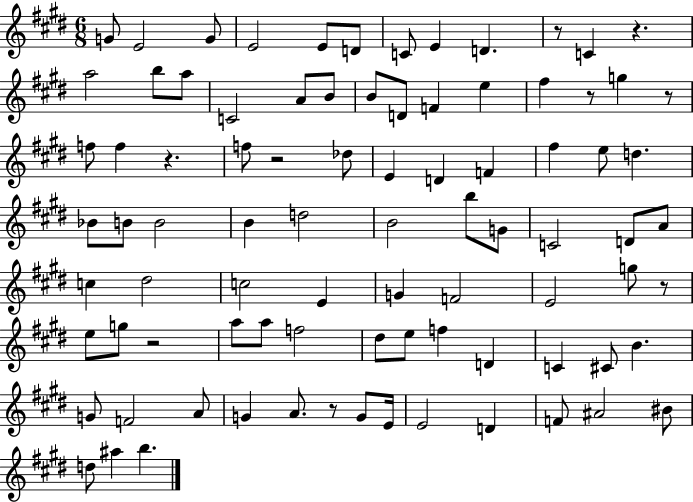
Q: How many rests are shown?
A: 9